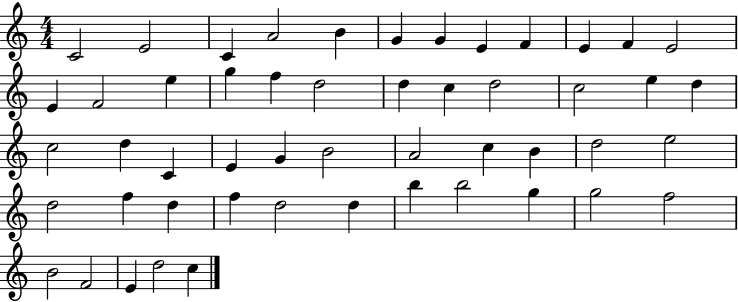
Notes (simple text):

C4/h E4/h C4/q A4/h B4/q G4/q G4/q E4/q F4/q E4/q F4/q E4/h E4/q F4/h E5/q G5/q F5/q D5/h D5/q C5/q D5/h C5/h E5/q D5/q C5/h D5/q C4/q E4/q G4/q B4/h A4/h C5/q B4/q D5/h E5/h D5/h F5/q D5/q F5/q D5/h D5/q B5/q B5/h G5/q G5/h F5/h B4/h F4/h E4/q D5/h C5/q